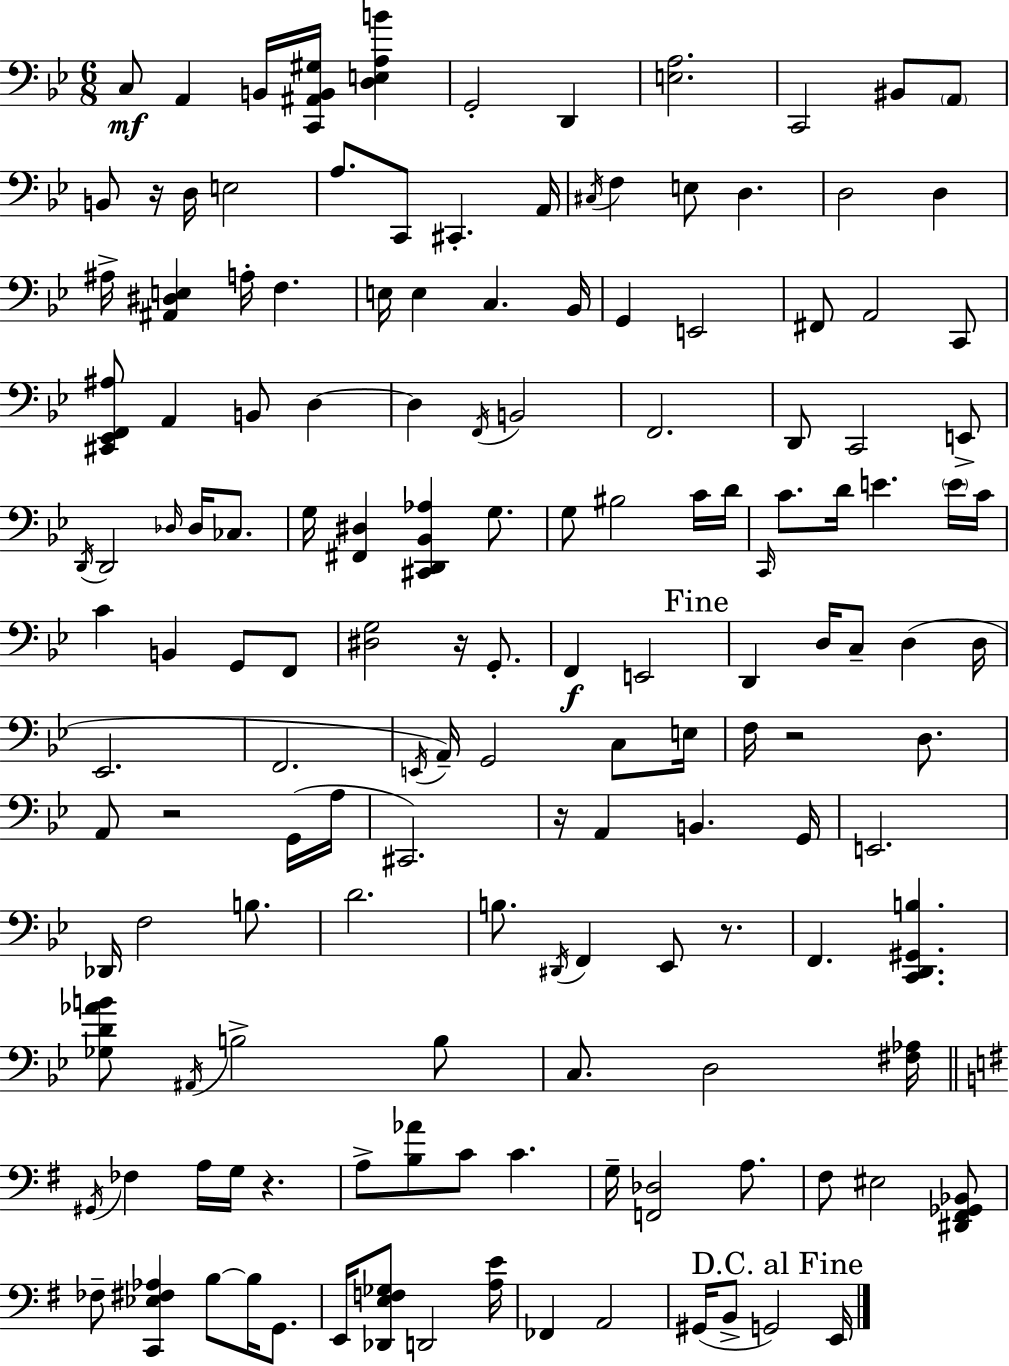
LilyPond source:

{
  \clef bass
  \numericTimeSignature
  \time 6/8
  \key g \minor
  c8\mf a,4 b,16 <c, ais, b, gis>16 <d e a b'>4 | g,2-. d,4 | <e a>2. | c,2 bis,8 \parenthesize a,8 | \break b,8 r16 d16 e2 | a8. c,8 cis,4.-. a,16 | \acciaccatura { cis16 } f4 e8 d4. | d2 d4 | \break ais16-> <ais, dis e>4 a16-. f4. | e16 e4 c4. bes,16 | g,4 e,2 | fis,8 a,2 c,8 | \break <cis, ees, f, ais>8 a,4 b,8 d4~ | d4 \acciaccatura { f,16 } b,2 | f,2. | d,8 c,2 e,8-> | \break \acciaccatura { d,16 } d,2 \grace { des16 } des16 ces8. | g16 <fis, dis>4 <cis, d, bes, aes>4 g8. | g8 bis2 c'16 d'16 | \grace { c,16 } c'8. d'16 e'4. \parenthesize e'16 c'16 | \break c'4 b,4 g,8 f,8 | <dis g>2 r16 g,8.-. | f,4\f e,2 | \once \override Score.RehearsalMark.break-visibility = #begin-of-line-invisible \once \override Score.RehearsalMark.self-alignment-X = #RIGHT \mark "Fine" d,4 d16 c8-- d4( d16 | \break ees,2. | f,2. | \acciaccatura { e,16 } a,16--) g,2 c8 e16 | f16 r2 d8. | \break a,8 r2 g,16( a16 | cis,2.) | r16 a,4 b,4. g,16 | e,2. | \break des,16 f2 b8. | d'2. | b8. \acciaccatura { dis,16 } f,4 ees,8 r8. | f,4. <c, d, gis, b>4. | \break <ges d' aes' b'>8 \acciaccatura { ais,16 } b2-> b8 | c8. d2 <fis aes>16 | \bar "||" \break \key e \minor \acciaccatura { gis,16 } fes4 a16 g16 r4. | a8-> <b aes'>8 c'8 c'4. | g16-- <f, des>2 a8. | fis8 eis2 <dis, fis, ges, bes,>8 | \break fes8-- <c, ees fis aes>4 b8~ b16 g,8. | e,16 <des, e f ges>8 d,2 <a e'>16 | fes,4 a,2 | gis,16( b,8-> g,2) e,16 | \break \once \override Score.RehearsalMark.break-visibility = #begin-of-line-invisible \once \override Score.RehearsalMark.self-alignment-X = #RIGHT \mark "D.C. al Fine" \bar "|."
}